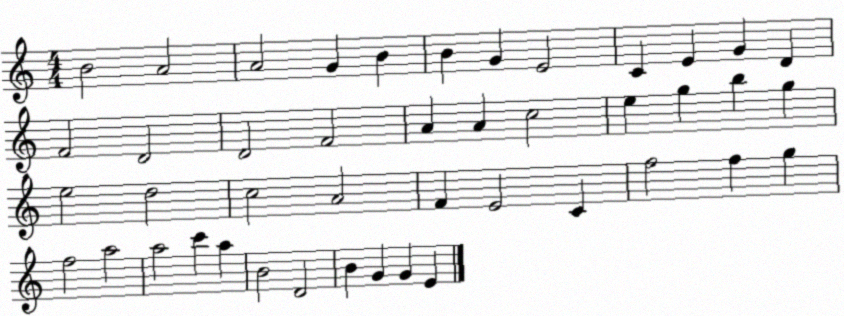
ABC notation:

X:1
T:
M:4/4
L:1/8
K:C
B4 A4 | A4 G2 B2 | B2 G2 E4 | C2 E2 G2 D2 |
F4 D4 | D4 F4 | A2 A2 c4 | e2 g2 b2 g2 |
e4 d4 | c4 A4 | F2 E4 C2 | f4 f2 g2 |
f4 a4 | a4 c'2 a2 | B4 D4 | B2 G2 G2 E2 |]